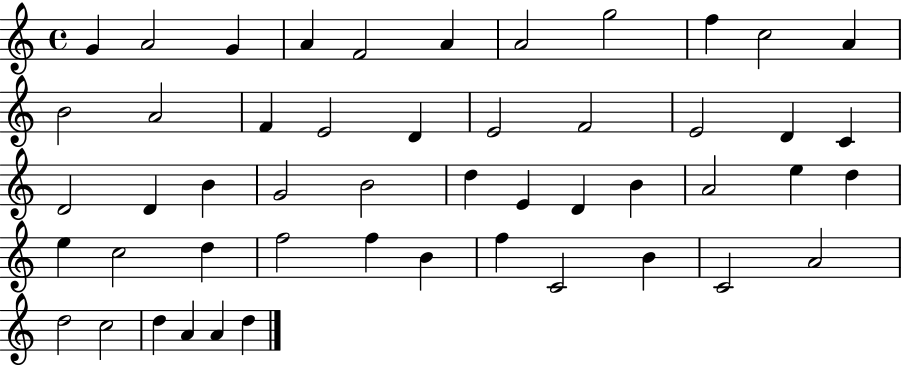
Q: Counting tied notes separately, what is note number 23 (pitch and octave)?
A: D4